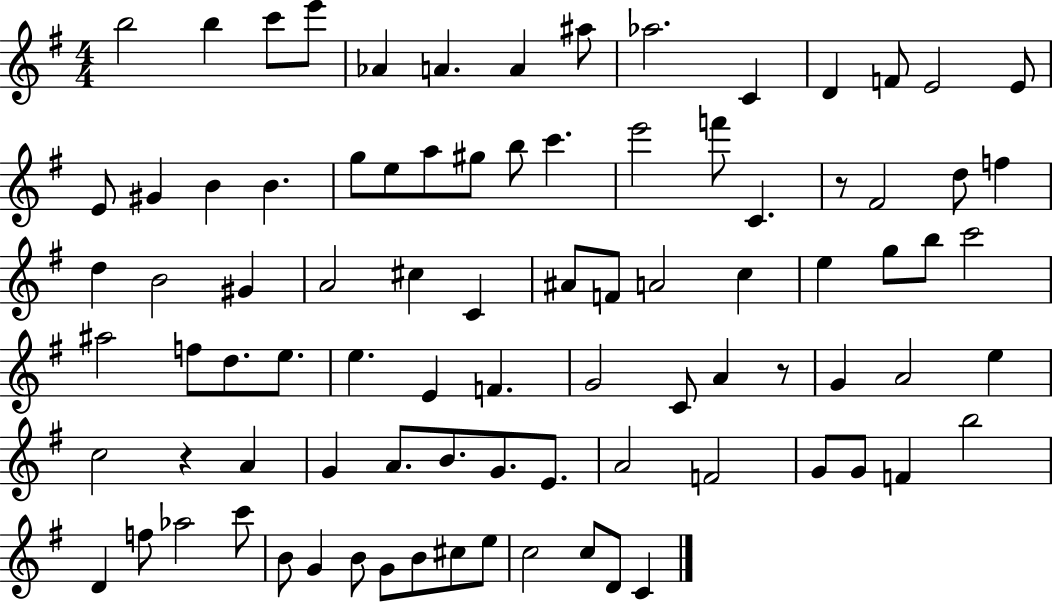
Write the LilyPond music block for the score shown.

{
  \clef treble
  \numericTimeSignature
  \time 4/4
  \key g \major
  b''2 b''4 c'''8 e'''8 | aes'4 a'4. a'4 ais''8 | aes''2. c'4 | d'4 f'8 e'2 e'8 | \break e'8 gis'4 b'4 b'4. | g''8 e''8 a''8 gis''8 b''8 c'''4. | e'''2 f'''8 c'4. | r8 fis'2 d''8 f''4 | \break d''4 b'2 gis'4 | a'2 cis''4 c'4 | ais'8 f'8 a'2 c''4 | e''4 g''8 b''8 c'''2 | \break ais''2 f''8 d''8. e''8. | e''4. e'4 f'4. | g'2 c'8 a'4 r8 | g'4 a'2 e''4 | \break c''2 r4 a'4 | g'4 a'8. b'8. g'8. e'8. | a'2 f'2 | g'8 g'8 f'4 b''2 | \break d'4 f''8 aes''2 c'''8 | b'8 g'4 b'8 g'8 b'8 cis''8 e''8 | c''2 c''8 d'8 c'4 | \bar "|."
}